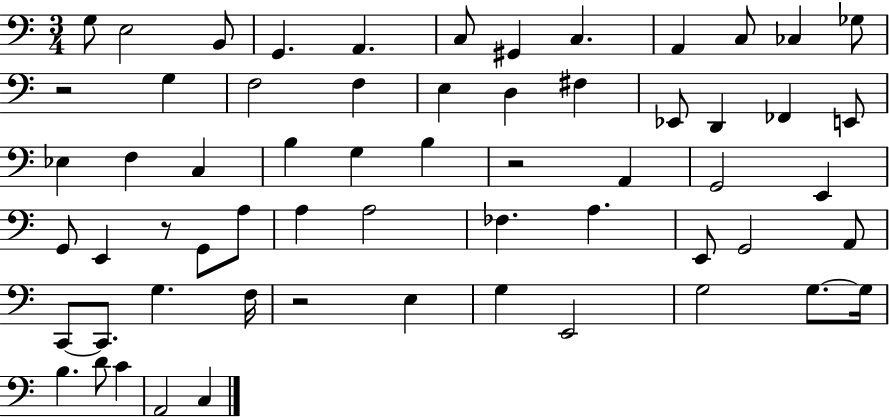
X:1
T:
M:3/4
L:1/8
K:C clef=bass
G, E,4 B,, | G,,3 A,,3 | C, ^G,,2 C,3 | A,,2 C, _C,2 _G, |
z4 G,2 | F,4 F,2 | E,2 D,2 ^F,2 | _E,, D,,2 _F,,2 =E,, |
_E,2 F,2 C,2 | B,2 G,2 B,2 | z4 A,,2 | G,,4 E,,2 |
G,, E,,2 z G,, A, | A,2 A,4 | _F,3 A,3 | E,, G,,4 A,, |
C,,- C,,3/2 G,3 F,/2 | z4 E,2 | G,2 E,,4 | G,4 G,3/2- G,/2 |
B,3 D C2 | A,,4 C,2 |]